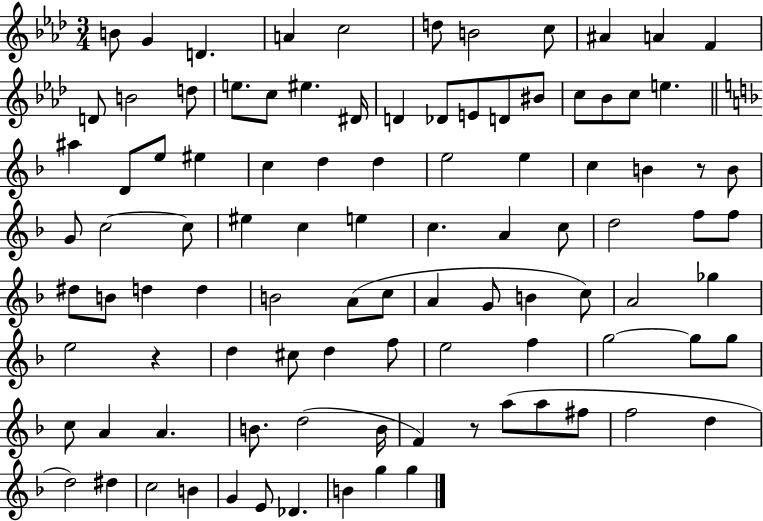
X:1
T:
M:3/4
L:1/8
K:Ab
=B G2 =D3 | =A2 c4 | =d =B4 c | ^A2 =A2 F2 |
=D =B4 =d | =e3/2 c ^e3 ^D/2 | =D2 _D =E =D ^B | c B c =e3 ||
K:F
^a2 D e ^e2 | c2 d2 d2 | e4 e2 | c2 =B2 z =B |
G c4- c | ^e2 c2 =e2 | c3 A2 c | d4 f f |
^d =B =d2 =d2 | =B4 (A c | A2 G =B2 c) | A4 _g2 |
e4 z2 | d2 ^c d2 f | e4 f2 | g4- g g |
c A2 A3 | =B3/2 (d4 =B/2 | F2) z (a a ^f | f4 d2 |
d4) ^d2 | c4 =B2 | G2 E _D3 | =B2 g2 g2 |]